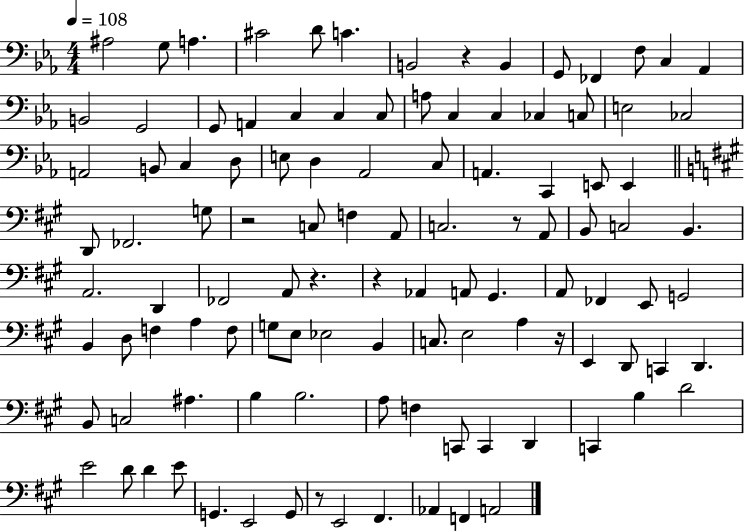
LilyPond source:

{
  \clef bass
  \numericTimeSignature
  \time 4/4
  \key ees \major
  \tempo 4 = 108
  ais2 g8 a4. | cis'2 d'8 c'4. | b,2 r4 b,4 | g,8 fes,4 f8 c4 aes,4 | \break b,2 g,2 | g,8 a,4 c4 c4 c8 | a8 c4 c4 ces4 c8 | e2 ces2 | \break a,2 b,8 c4 d8 | e8 d4 aes,2 c8 | a,4. c,4 e,8 e,4 | \bar "||" \break \key a \major d,8 fes,2. g8 | r2 c8 f4 a,8 | c2. r8 a,8 | b,8 c2 b,4. | \break a,2. d,4 | fes,2 a,8 r4. | r4 aes,4 a,8 gis,4. | a,8 fes,4 e,8 g,2 | \break b,4 d8 f4 a4 f8 | g8 e8 ees2 b,4 | c8. e2 a4 r16 | e,4 d,8 c,4 d,4. | \break b,8 c2 ais4. | b4 b2. | a8 f4 c,8 c,4 d,4 | c,4 b4 d'2 | \break e'2 d'8 d'4 e'8 | g,4. e,2 g,8 | r8 e,2 fis,4. | aes,4 f,4 a,2 | \break \bar "|."
}